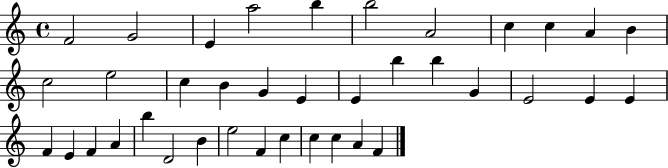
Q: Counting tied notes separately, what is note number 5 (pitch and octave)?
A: B5